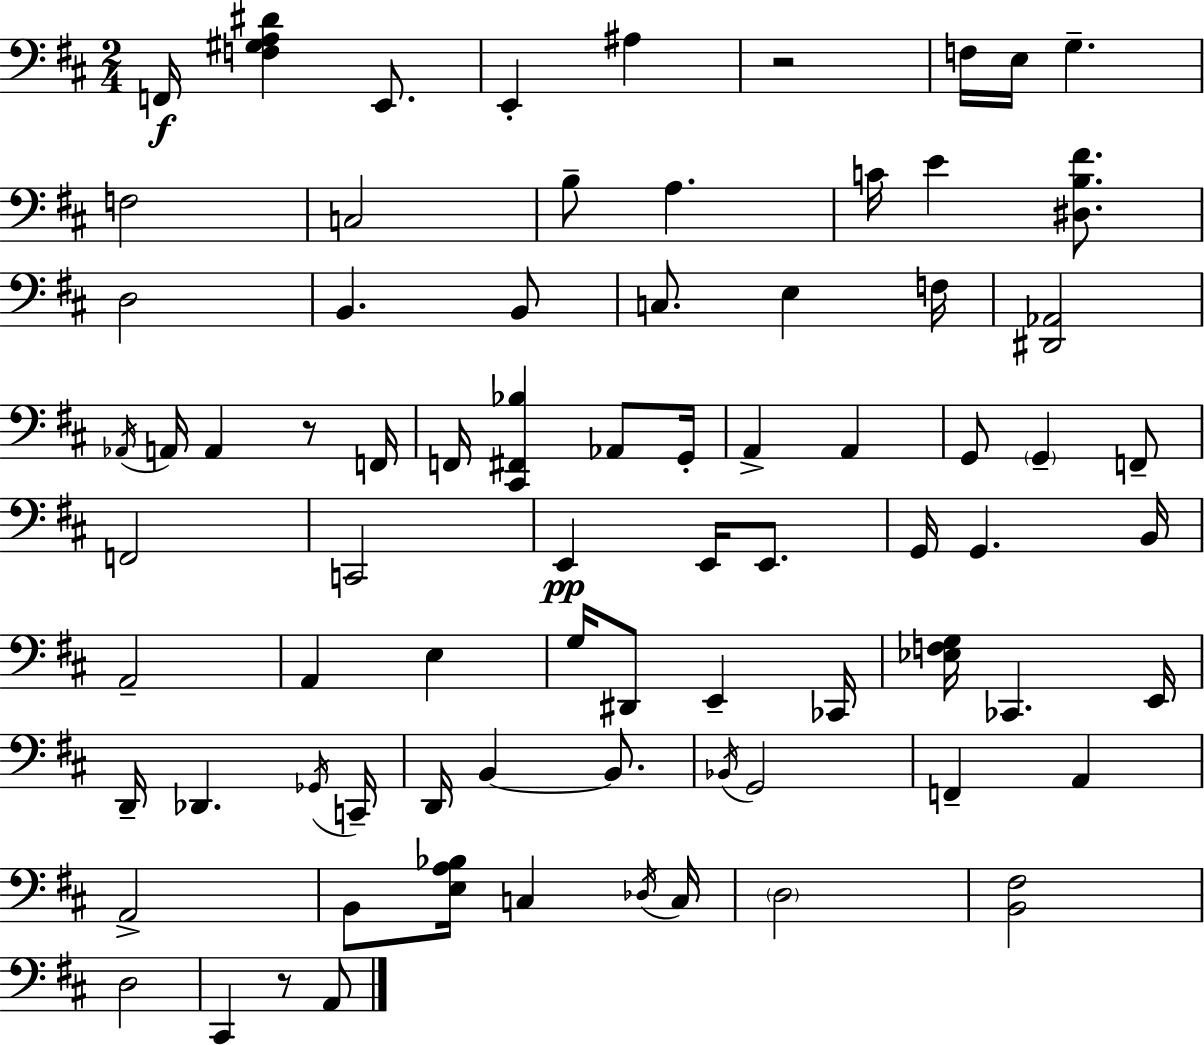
X:1
T:
M:2/4
L:1/8
K:D clef=bass
!f!=F,,/2 [=F,^G,A,^D]2 E,,3/2 | .E,,2 ^A,2 | z4 | =F,/2 E,/2 !tenuto!G,3 |
=F,4 | =C,4 | !tenuto!B, A,3 | =C/2 E2 [^D,B,F]3/2 |
D,4 | B,,3 B,, | =C,3/2 E,2 =F,/2 | [^D,,_A,,]4 |
{/_A,,/2} =A,,/2 =A,,2 z =F,,/2 | =F,,/2 [C,,^F,,_B,]2 _A,, .G,,/2 | !accent!A,,2 A,,2 | G,, !tenuto!G,,2 !tenuto!=F,, |
=F,,4 | =C,,4 | !pp!E,,2 E,,/2 E,,3/2 | G,,/2 G,,3 B,,/2 |
!tenuto!A,,4 | A,,2 E,2 | G,/2 ^D,, !tenuto!E,,2 _C,,/2 | [_E,=F,G,]/2 _C,,3 =E,,/2 |
!tenuto!D,,/2 _D,,3 {/_G,,/2} !tenuto!=C,,/2 | D,,/2 B,,2- B,,3/2 | {/_B,,/2} G,,4 | !tenuto!=F,,2 A,,2 |
!accent!A,,4 | B,, [E,A,_B,]/2 =C,2 {/_D,/2} =C,/2 | D,4 | [B,,F,]4 |
D,4 | C,,2 z A,, |]